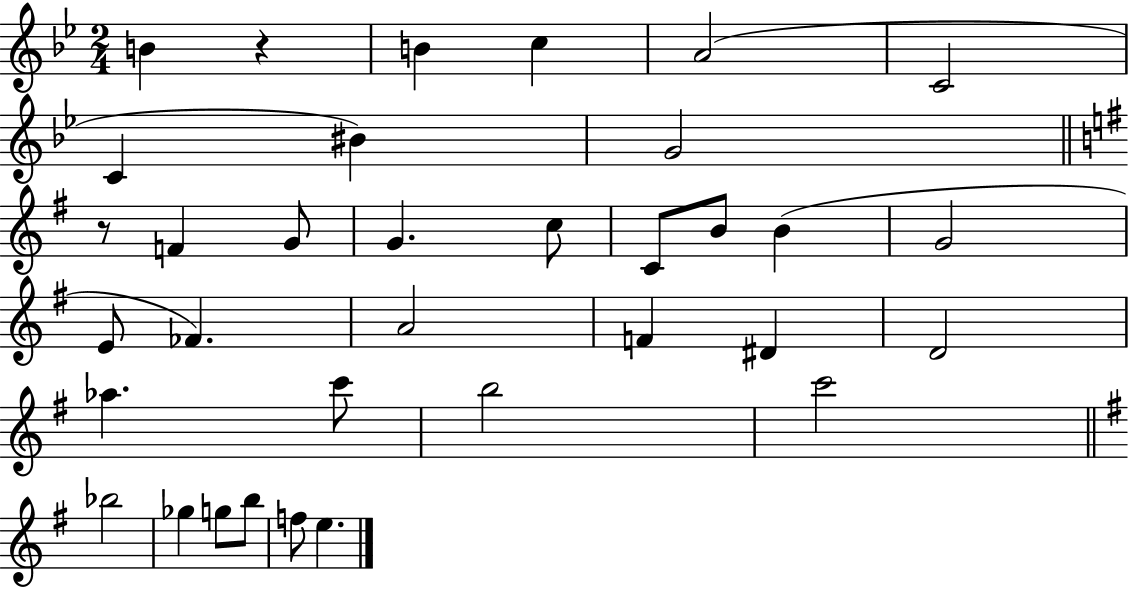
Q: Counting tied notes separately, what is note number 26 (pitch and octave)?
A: C6